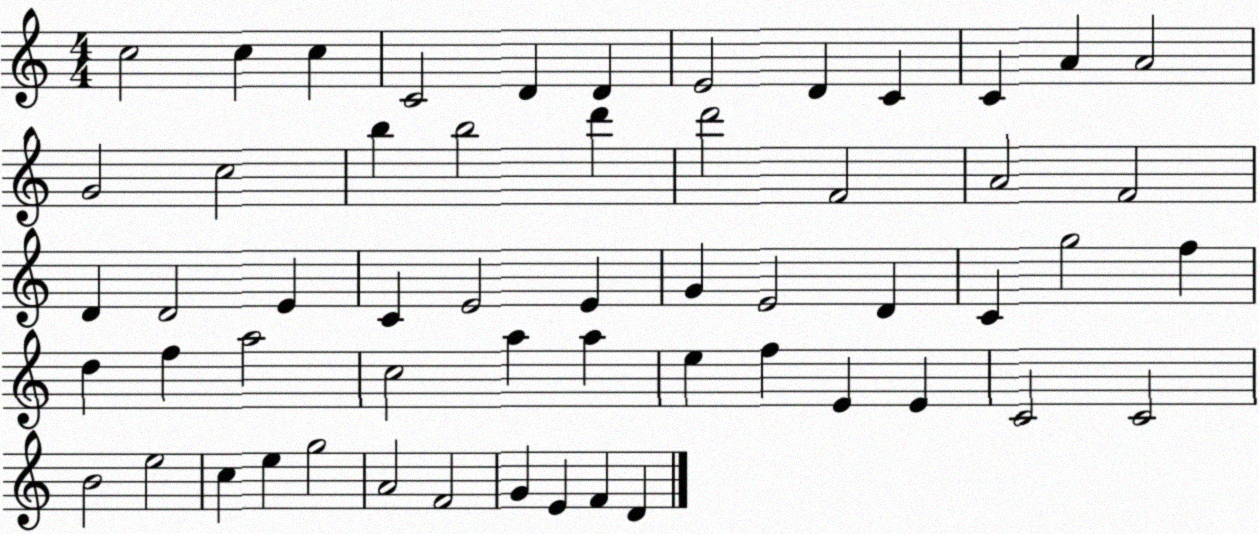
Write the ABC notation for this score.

X:1
T:
M:4/4
L:1/8
K:C
c4 c2 c2 | C4 D2 D2 | E4 D2 C2 | C2 A2 A4 |
G4 c4 | b2 b4 d'2 | d'4 F4 | A4 F4 |
D2 D4 E2 | C2 E4 E2 | G2 E4 D2 | C2 g4 f2 |
d2 f2 a4 | c4 a2 a2 | e2 f2 E2 E2 | C4 C4 |
B4 e4 | c2 e2 g4 | A4 F4 | G2 E2 F2 D2 |]